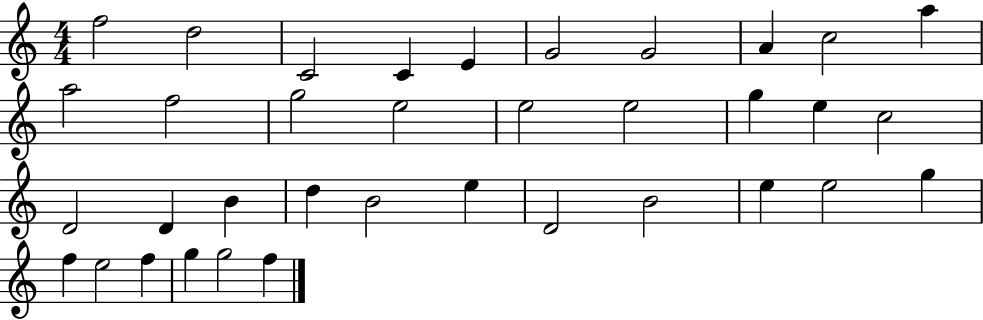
{
  \clef treble
  \numericTimeSignature
  \time 4/4
  \key c \major
  f''2 d''2 | c'2 c'4 e'4 | g'2 g'2 | a'4 c''2 a''4 | \break a''2 f''2 | g''2 e''2 | e''2 e''2 | g''4 e''4 c''2 | \break d'2 d'4 b'4 | d''4 b'2 e''4 | d'2 b'2 | e''4 e''2 g''4 | \break f''4 e''2 f''4 | g''4 g''2 f''4 | \bar "|."
}